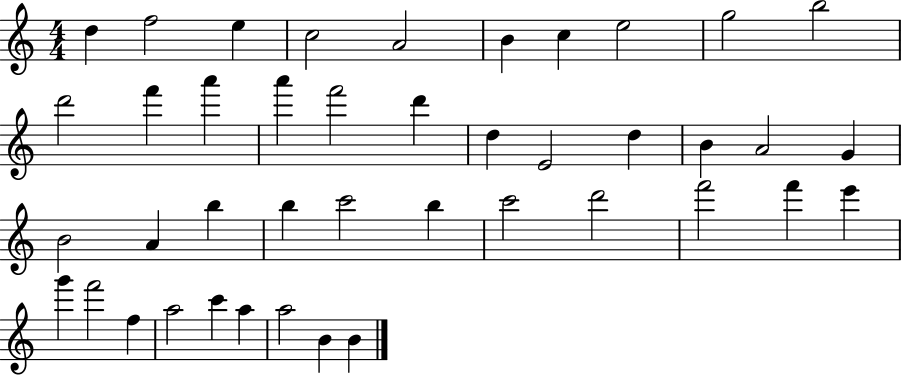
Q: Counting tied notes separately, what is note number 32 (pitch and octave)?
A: F6